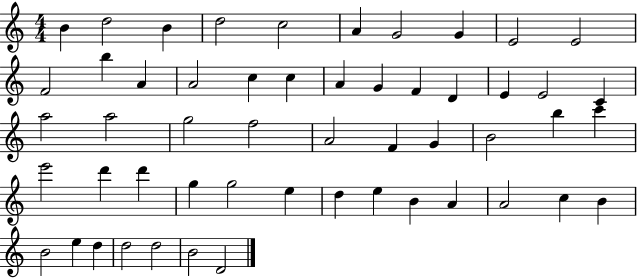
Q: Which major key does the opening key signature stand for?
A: C major